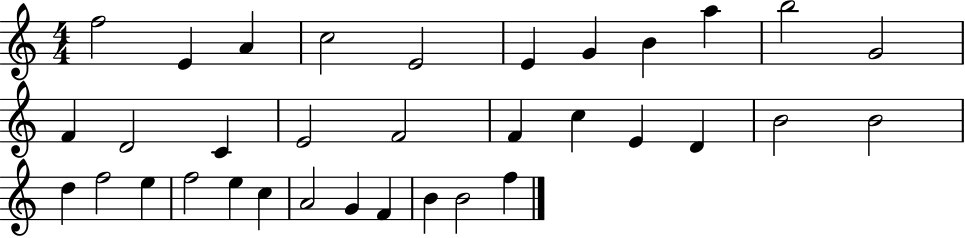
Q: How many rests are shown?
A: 0